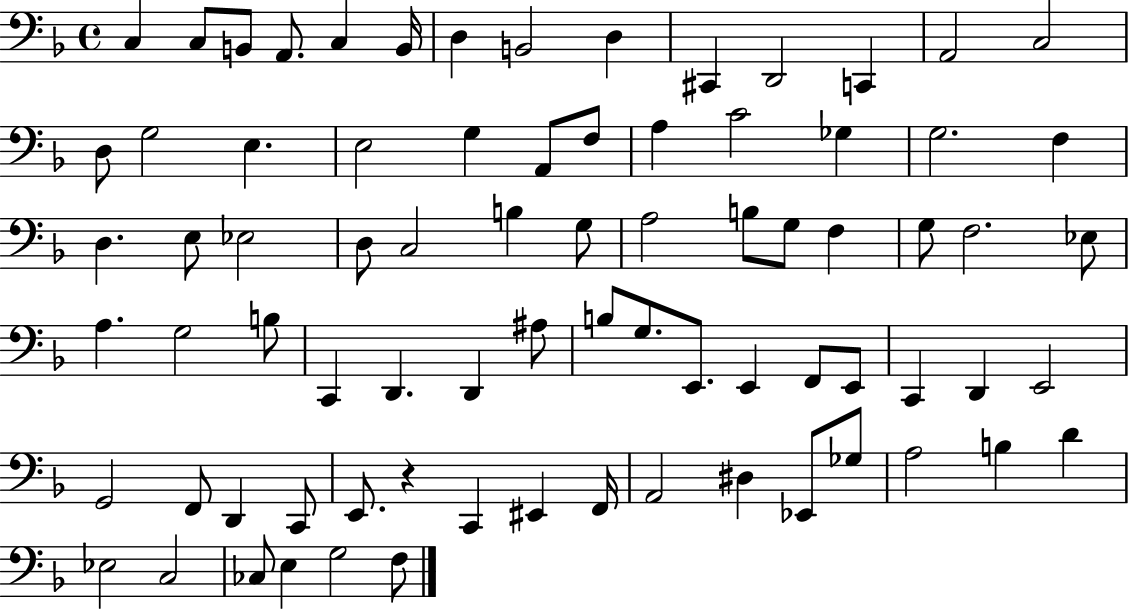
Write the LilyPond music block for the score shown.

{
  \clef bass
  \time 4/4
  \defaultTimeSignature
  \key f \major
  c4 c8 b,8 a,8. c4 b,16 | d4 b,2 d4 | cis,4 d,2 c,4 | a,2 c2 | \break d8 g2 e4. | e2 g4 a,8 f8 | a4 c'2 ges4 | g2. f4 | \break d4. e8 ees2 | d8 c2 b4 g8 | a2 b8 g8 f4 | g8 f2. ees8 | \break a4. g2 b8 | c,4 d,4. d,4 ais8 | b8 g8. e,8. e,4 f,8 e,8 | c,4 d,4 e,2 | \break g,2 f,8 d,4 c,8 | e,8. r4 c,4 eis,4 f,16 | a,2 dis4 ees,8 ges8 | a2 b4 d'4 | \break ees2 c2 | ces8 e4 g2 f8 | \bar "|."
}